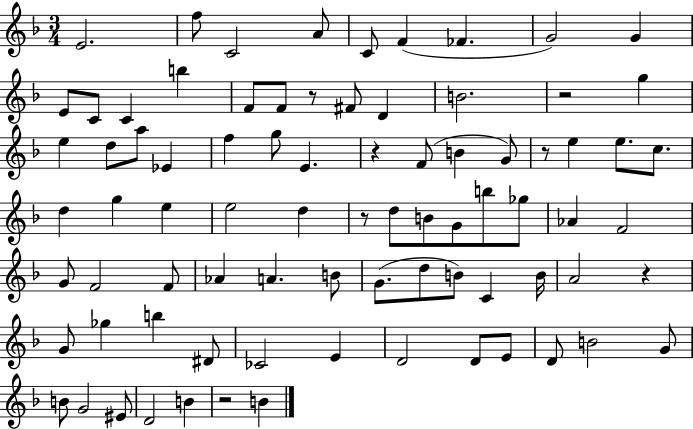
X:1
T:
M:3/4
L:1/8
K:F
E6 | f C4 A | C (F2 _F3 | G4) G2 |
E C C2 =b2 | F F z ^F D2 | =B6 | z4 g2 |
e2 d a _E2 | f2 g E3 | z2 (F =B2 G) | z e2 e3/2 c3/2 |
d2 g2 e2 | e4 d2 | z d =B G =b _g | _A2 F4 |
G F4 F | _A2 =A3 =B | (G3/2 d =B) C2 =B/2 | A4 z2 |
G _g2 =b2 ^D | _C4 E2 | D4 D E | D =B4 G |
=B G4 ^E | D4 =B2 | z4 =B2 |]